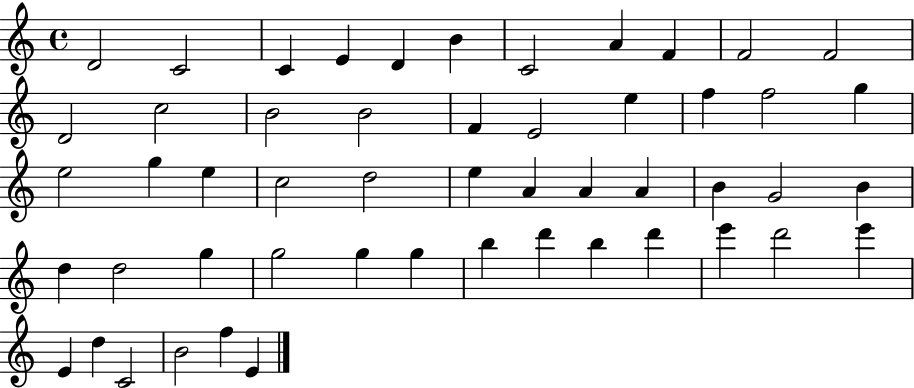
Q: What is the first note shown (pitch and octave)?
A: D4